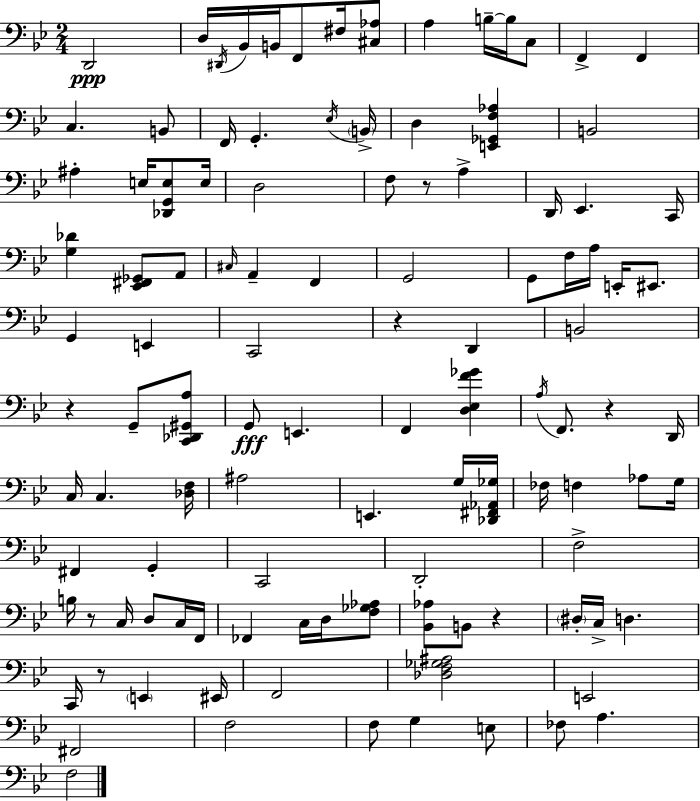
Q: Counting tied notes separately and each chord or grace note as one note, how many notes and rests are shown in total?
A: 110